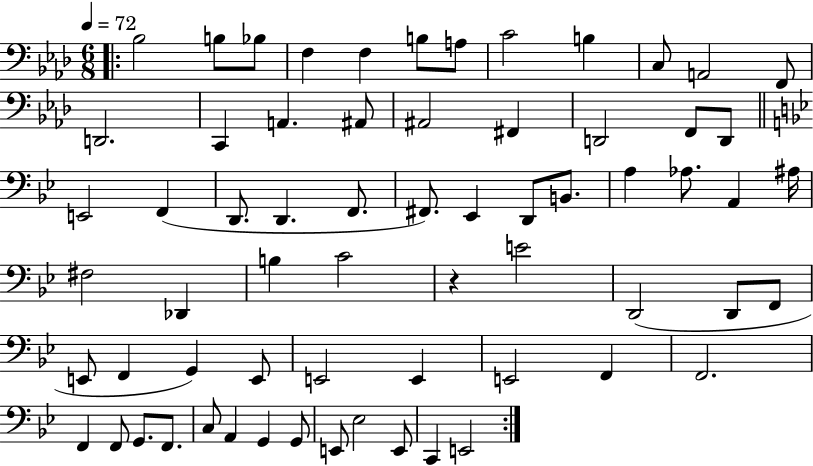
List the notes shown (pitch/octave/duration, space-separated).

Bb3/h B3/e Bb3/e F3/q F3/q B3/e A3/e C4/h B3/q C3/e A2/h F2/e D2/h. C2/q A2/q. A#2/e A#2/h F#2/q D2/h F2/e D2/e E2/h F2/q D2/e. D2/q. F2/e. F#2/e. Eb2/q D2/e B2/e. A3/q Ab3/e. A2/q A#3/s F#3/h Db2/q B3/q C4/h R/q E4/h D2/h D2/e F2/e E2/e F2/q G2/q E2/e E2/h E2/q E2/h F2/q F2/h. F2/q F2/e G2/e. F2/e. C3/e A2/q G2/q G2/e E2/e Eb3/h E2/e C2/q E2/h